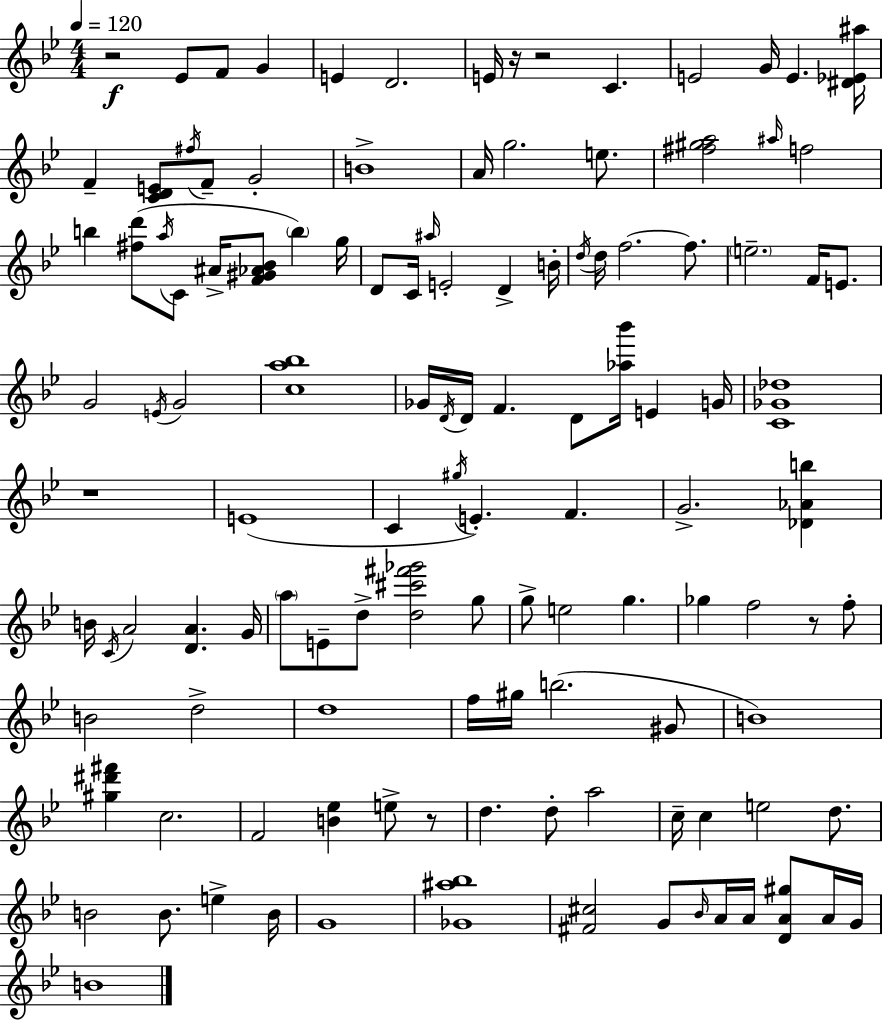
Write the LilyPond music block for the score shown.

{
  \clef treble
  \numericTimeSignature
  \time 4/4
  \key g \minor
  \tempo 4 = 120
  r2\f ees'8 f'8 g'4 | e'4 d'2. | e'16 r16 r2 c'4. | e'2 g'16 e'4. <dis' ees' ais''>16 | \break f'4-- <c' d' e'>8 \acciaccatura { fis''16 } f'8-- g'2-. | b'1-> | a'16 g''2. e''8. | <fis'' gis'' a''>2 \grace { ais''16 } f''2 | \break b''4 <fis'' d'''>8( \acciaccatura { a''16 } c'8 ais'16-> <f' gis' aes' bes'>8 \parenthesize b''4) g''16 | d'8 c'16 \grace { ais''16 } e'2-. d'4-> b'16-. | \acciaccatura { d''16 } d''16 f''2.~ f''8. | \parenthesize e''2.-- f'16 e'8. | \break g'2 \acciaccatura { e'16 } g'2 | <c'' a'' bes''>1 | ges'16 \acciaccatura { d'16 } d'16 f'4. d'8 <aes'' bes'''>16 e'4 g'16 | <c' ges' des''>1 | \break r1 | e'1( | c'4 \acciaccatura { gis''16 } e'4.-.) f'4. | g'2.-> <des' aes' b''>4 | \break b'16 \acciaccatura { c'16 } a'2 <d' a'>4. g'16 | \parenthesize a''8 e'8-- d''8-> <d'' cis''' fis''' ges'''>2 g''8 | g''8-> e''2 g''4. | ges''4 f''2 r8 f''8-. | \break b'2 d''2-> | d''1 | f''16 gis''16 b''2.( gis'8 | b'1) | \break <gis'' dis''' fis'''>4 c''2. | f'2 <b' ees''>4 e''8-> r8 | d''4. d''8-. a''2 | c''16-- c''4 e''2 d''8. | \break b'2 b'8. e''4-> b'16 | g'1 | <ges' ais'' bes''>1 | <fis' cis''>2 g'8 \grace { bes'16 } a'16 a'16 <d' a' gis''>8 a'16 g'16 | \break b'1 | \bar "|."
}